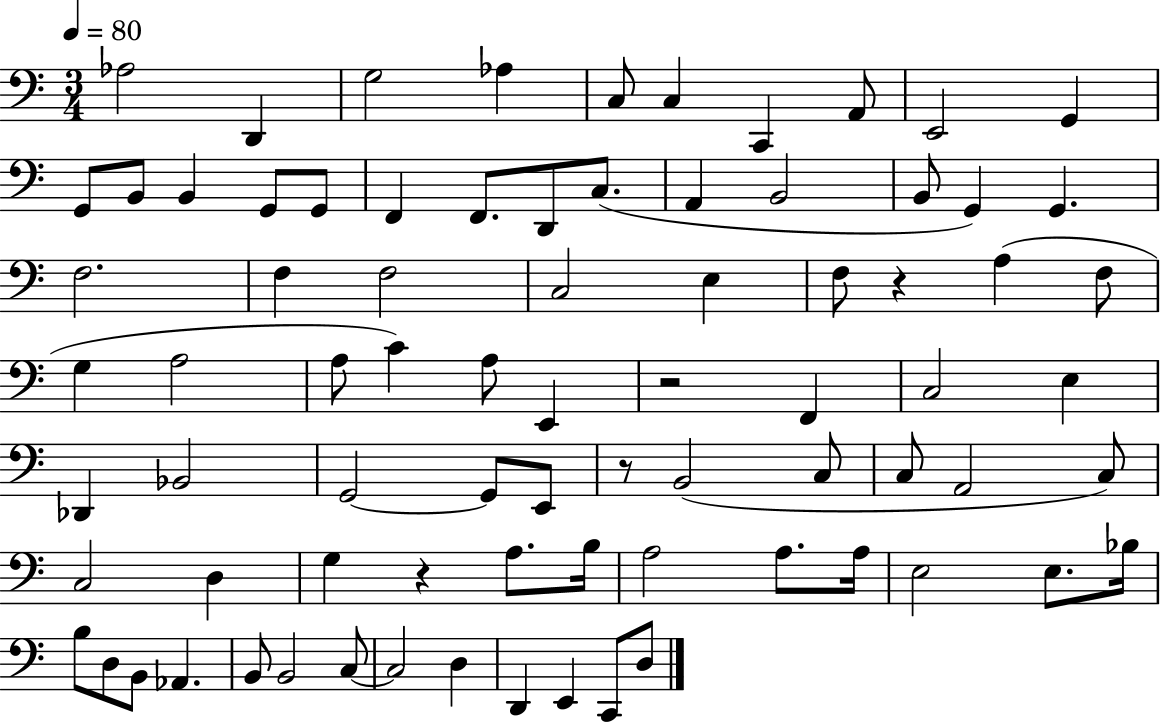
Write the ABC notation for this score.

X:1
T:
M:3/4
L:1/8
Q:1/4=80
K:C clef=bass
_A,4 D,,2 | G,4 _A,2 | C, C,2 C,,2 A,, | E,,4 G,,2 |
G,, B,, B,,2 G,, G,, | F,,2 F,,3/2 D,, (C,3/2 | A,,2 B,,4 | B,, G,,2) G,,3 |
F,6 | F,2 F,4 | C,4 E,2 | F, z2 (A,2 F, |
G,2 A,4 | A, C2) A, E,,2 | z4 F,,2 | C,4 E,2 |
_D,,2 _B,,4 | G,,4- G,, E,, | z (B,,4 C, | C, A,,4 C,) |
C,4 D,2 | G,2 z2 A,3/2 B,/2 | A,4 A,3/2 A,/2 | E,4 E,3/2 _B,/2 |
B, D, B,, _A,,3 | B,, B,,4 C,- | C,4 D,2 | D,,2 E,,2 C,, D, |]